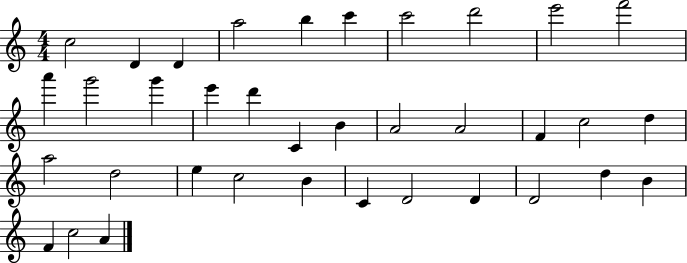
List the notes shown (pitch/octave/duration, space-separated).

C5/h D4/q D4/q A5/h B5/q C6/q C6/h D6/h E6/h F6/h A6/q G6/h G6/q E6/q D6/q C4/q B4/q A4/h A4/h F4/q C5/h D5/q A5/h D5/h E5/q C5/h B4/q C4/q D4/h D4/q D4/h D5/q B4/q F4/q C5/h A4/q